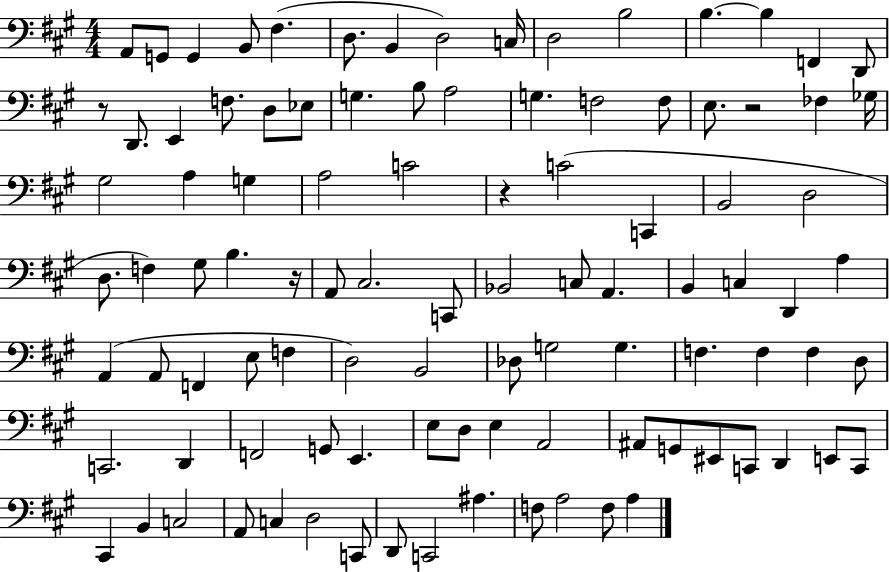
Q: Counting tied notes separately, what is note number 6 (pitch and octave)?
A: D3